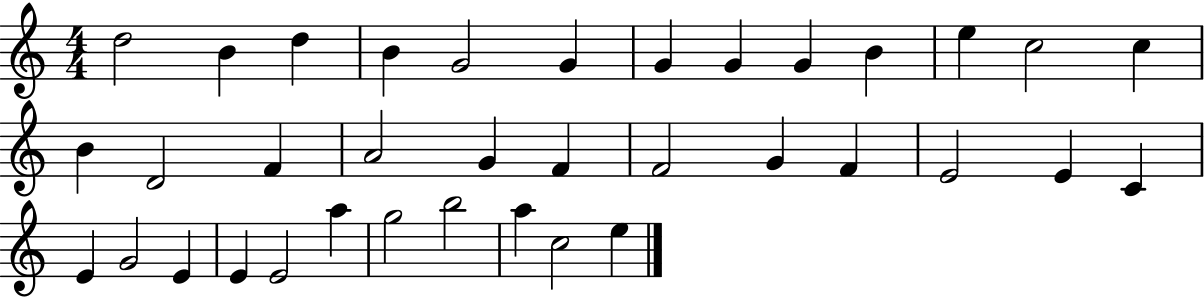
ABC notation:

X:1
T:
M:4/4
L:1/8
K:C
d4 B2 d2 | B2 G4 G2 | G2 G2 G2 B2 | e2 c4 c2 |
B2 D4 F2 | A4 G2 F2 | F4 G2 F2 | E4 E2 C2 |
E2 G4 E2 | E2 E4 a2 | g4 b4 | a2 c4 e2 |]